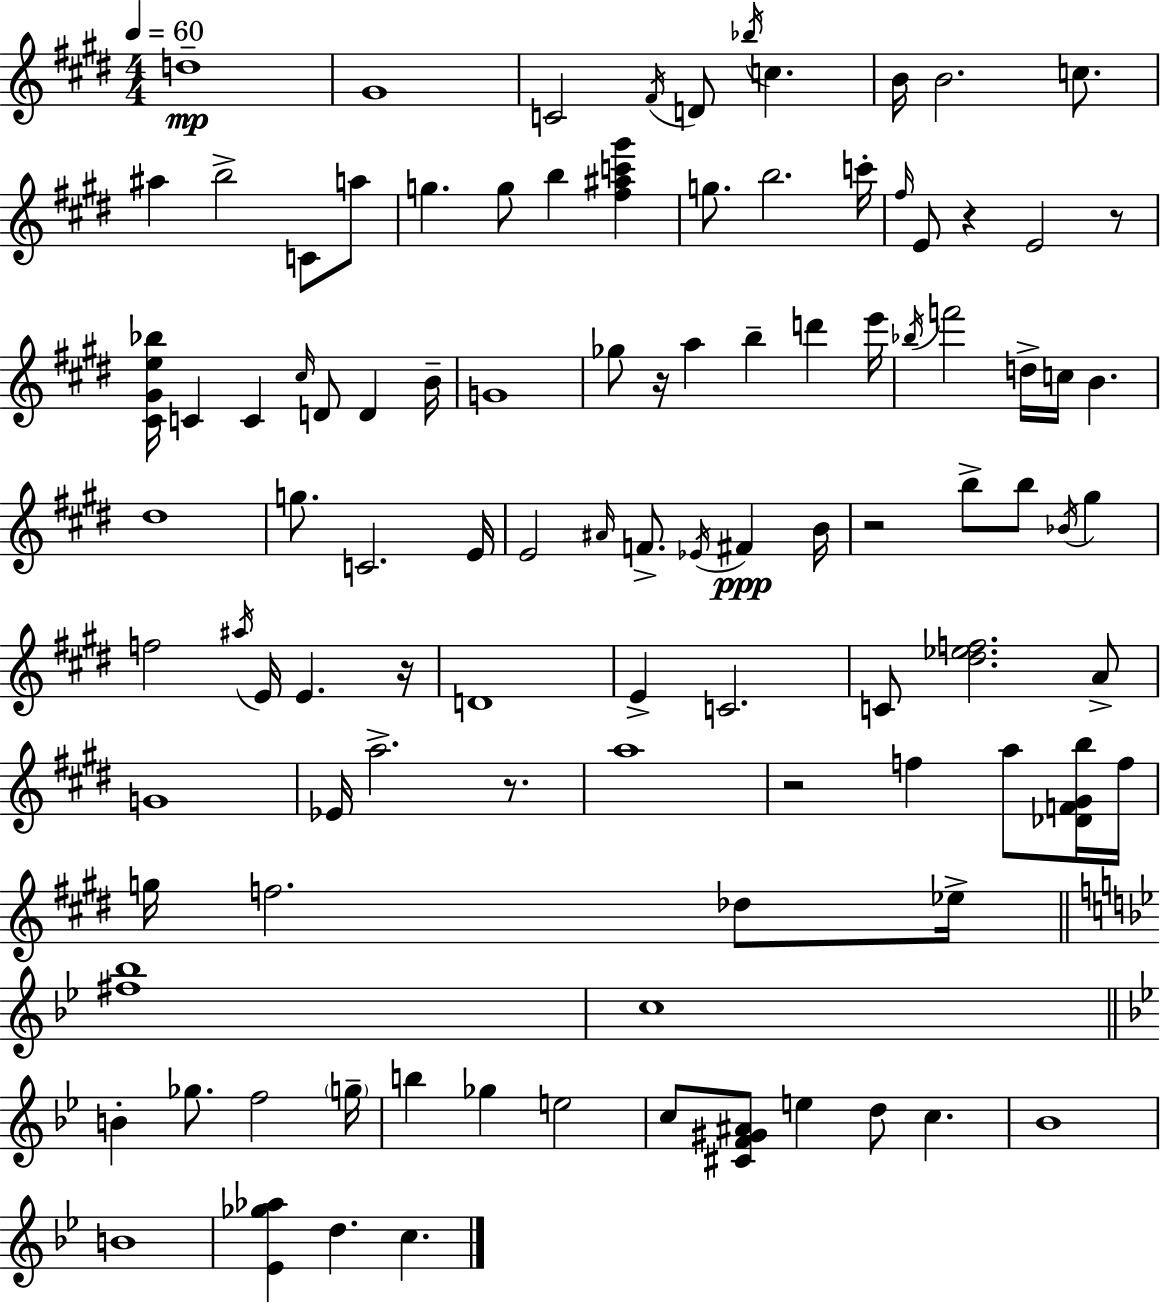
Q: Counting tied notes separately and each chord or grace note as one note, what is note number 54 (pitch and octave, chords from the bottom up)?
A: B5